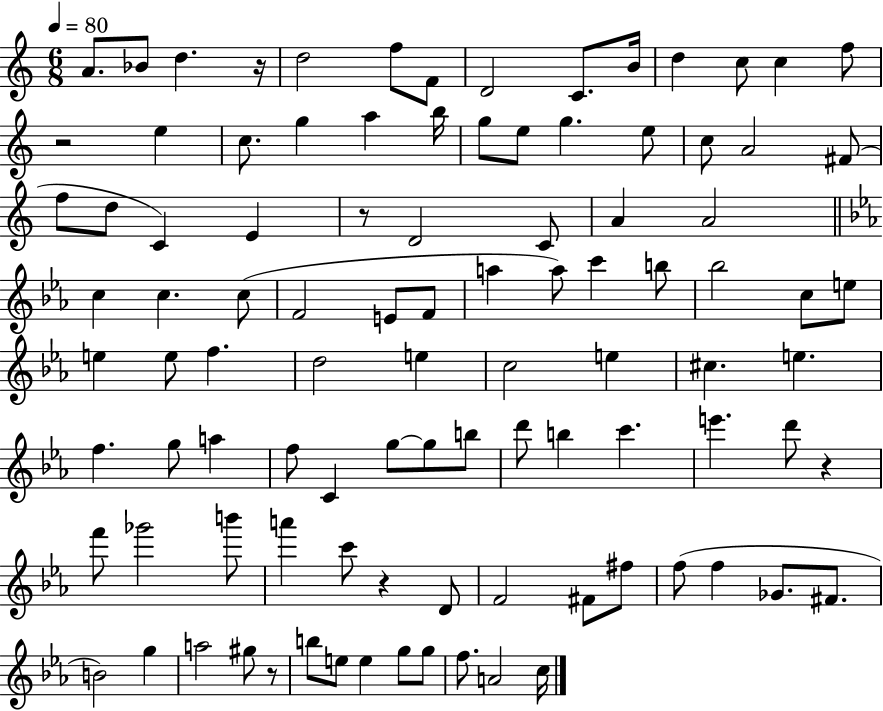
A4/e. Bb4/e D5/q. R/s D5/h F5/e F4/e D4/h C4/e. B4/s D5/q C5/e C5/q F5/e R/h E5/q C5/e. G5/q A5/q B5/s G5/e E5/e G5/q. E5/e C5/e A4/h F#4/e F5/e D5/e C4/q E4/q R/e D4/h C4/e A4/q A4/h C5/q C5/q. C5/e F4/h E4/e F4/e A5/q A5/e C6/q B5/e Bb5/h C5/e E5/e E5/q E5/e F5/q. D5/h E5/q C5/h E5/q C#5/q. E5/q. F5/q. G5/e A5/q F5/e C4/q G5/e G5/e B5/e D6/e B5/q C6/q. E6/q. D6/e R/q F6/e Gb6/h B6/e A6/q C6/e R/q D4/e F4/h F#4/e F#5/e F5/e F5/q Gb4/e. F#4/e. B4/h G5/q A5/h G#5/e R/e B5/e E5/e E5/q G5/e G5/e F5/e. A4/h C5/s